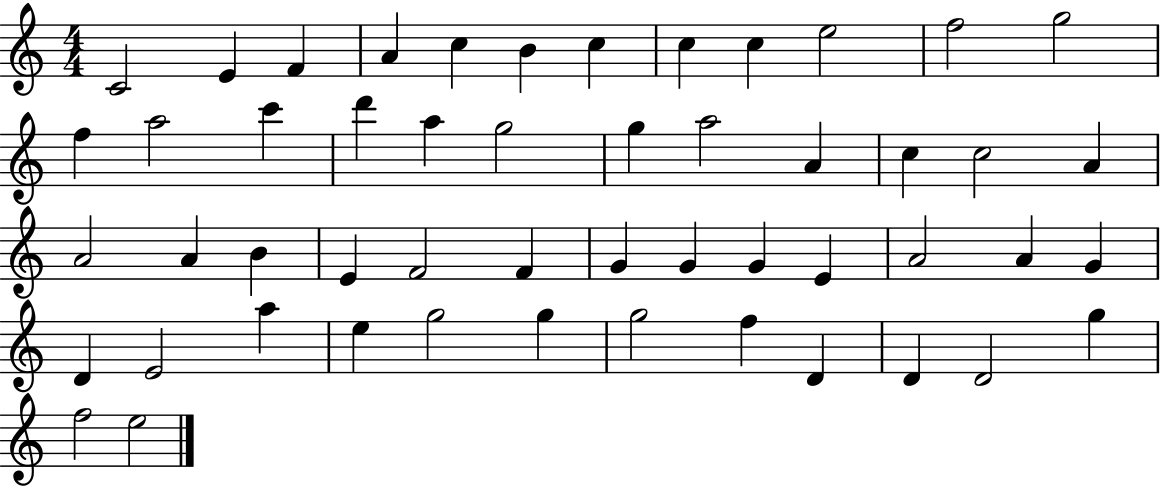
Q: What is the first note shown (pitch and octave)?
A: C4